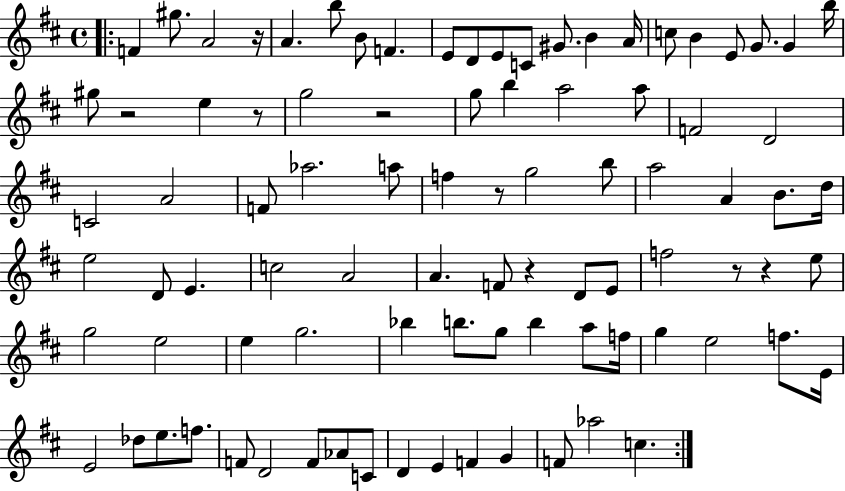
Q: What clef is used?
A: treble